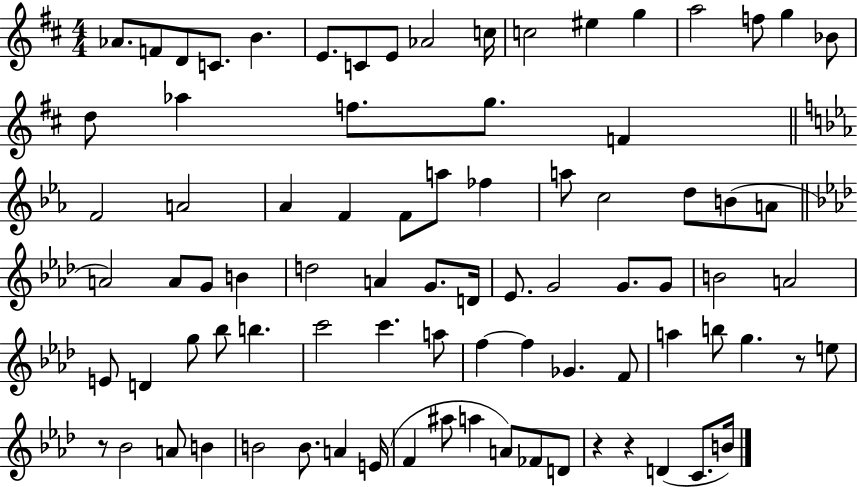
{
  \clef treble
  \numericTimeSignature
  \time 4/4
  \key d \major
  aes'8. f'8 d'8 c'8. b'4. | e'8. c'8 e'8 aes'2 c''16 | c''2 eis''4 g''4 | a''2 f''8 g''4 bes'8 | \break d''8 aes''4 f''8. g''8. f'4 | \bar "||" \break \key c \minor f'2 a'2 | aes'4 f'4 f'8 a''8 fes''4 | a''8 c''2 d''8 b'8( a'8 | \bar "||" \break \key f \minor a'2) a'8 g'8 b'4 | d''2 a'4 g'8. d'16 | ees'8. g'2 g'8. g'8 | b'2 a'2 | \break e'8 d'4 g''8 bes''8 b''4. | c'''2 c'''4. a''8 | f''4~ f''4 ges'4. f'8 | a''4 b''8 g''4. r8 e''8 | \break r8 bes'2 a'8 b'4 | b'2 b'8. a'4 e'16( | f'4 ais''8 a''4 a'8) fes'8 d'8 | r4 r4 d'4( c'8. b'16) | \break \bar "|."
}